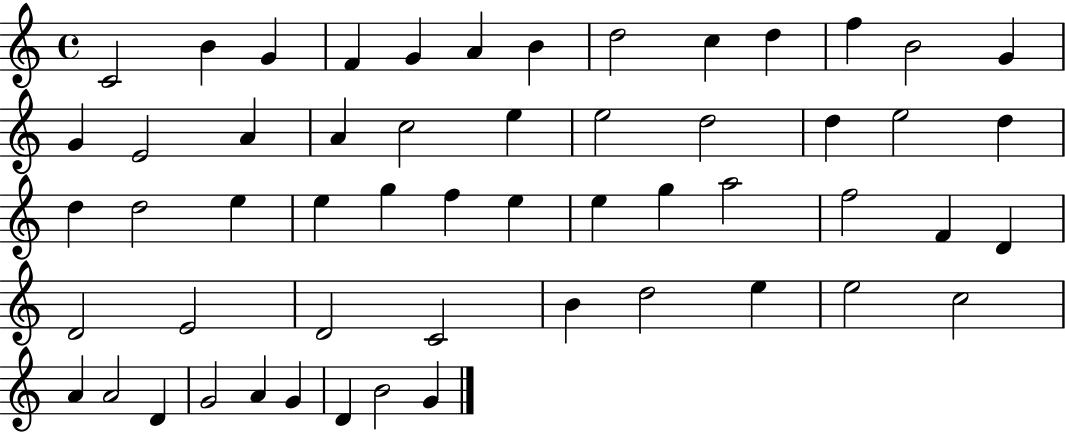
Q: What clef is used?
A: treble